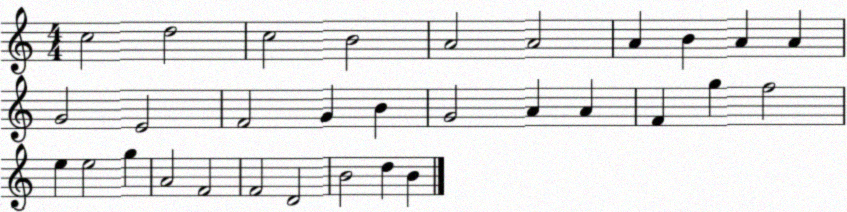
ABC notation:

X:1
T:
M:4/4
L:1/8
K:C
c4 d4 | c4 B4 | A4 A4 | A2 B2 A2 A2 |
G4 E4 | F4 G2 B2 | G4 A2 A2 | F2 g2 f4 |
e2 e4 g2 | A4 F4 | F4 D4 | B4 d2 B2 |]